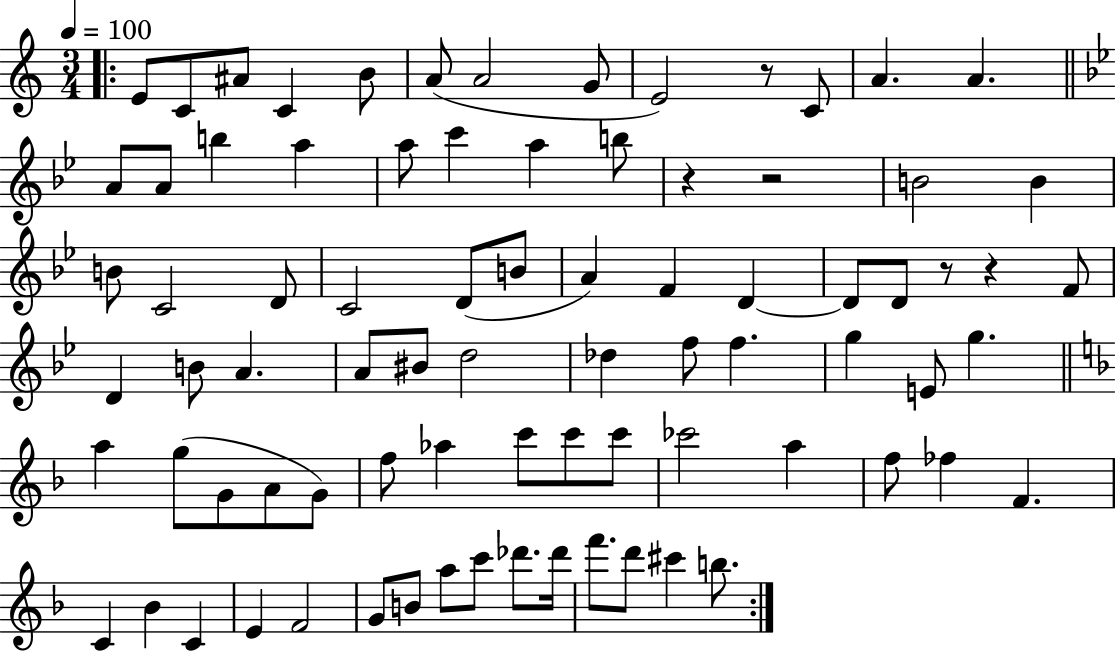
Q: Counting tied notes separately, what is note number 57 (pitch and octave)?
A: Cb6